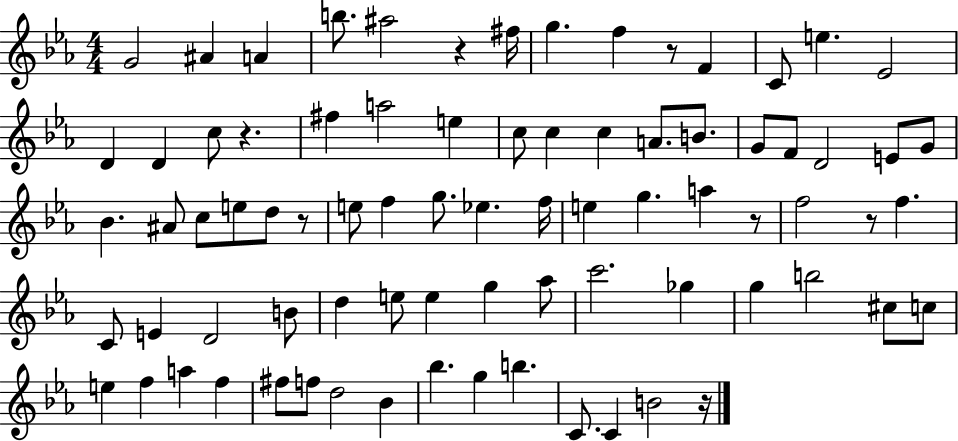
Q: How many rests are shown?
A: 7